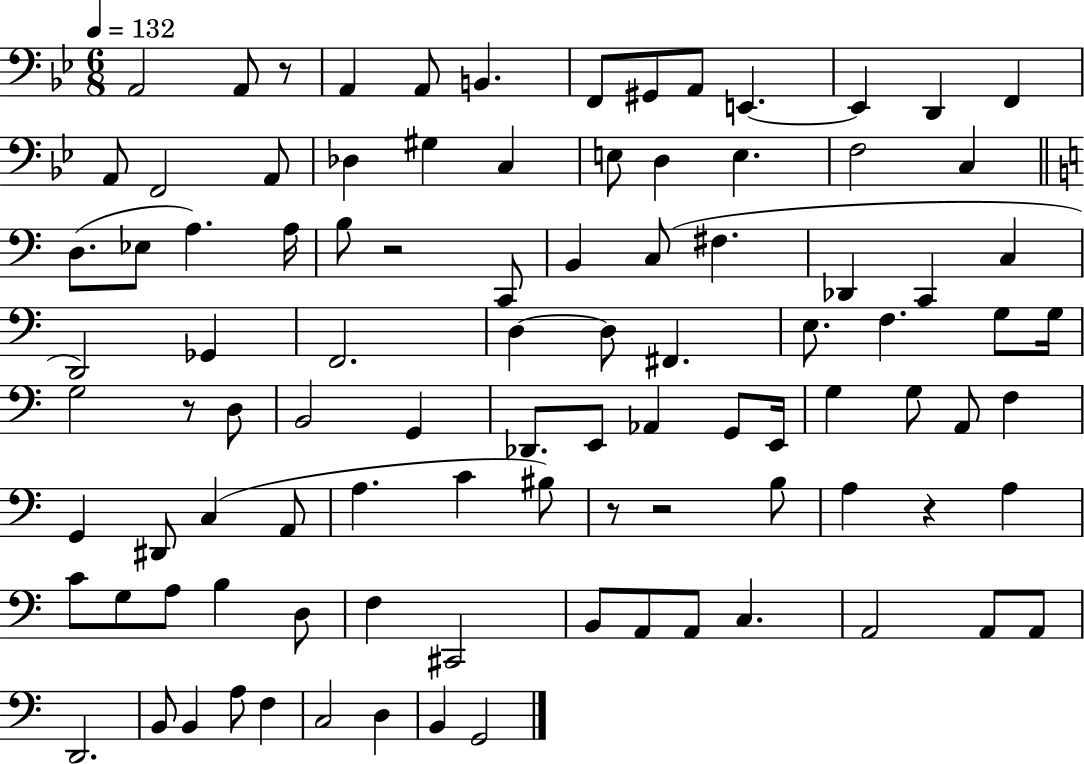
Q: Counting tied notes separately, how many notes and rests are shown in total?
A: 97